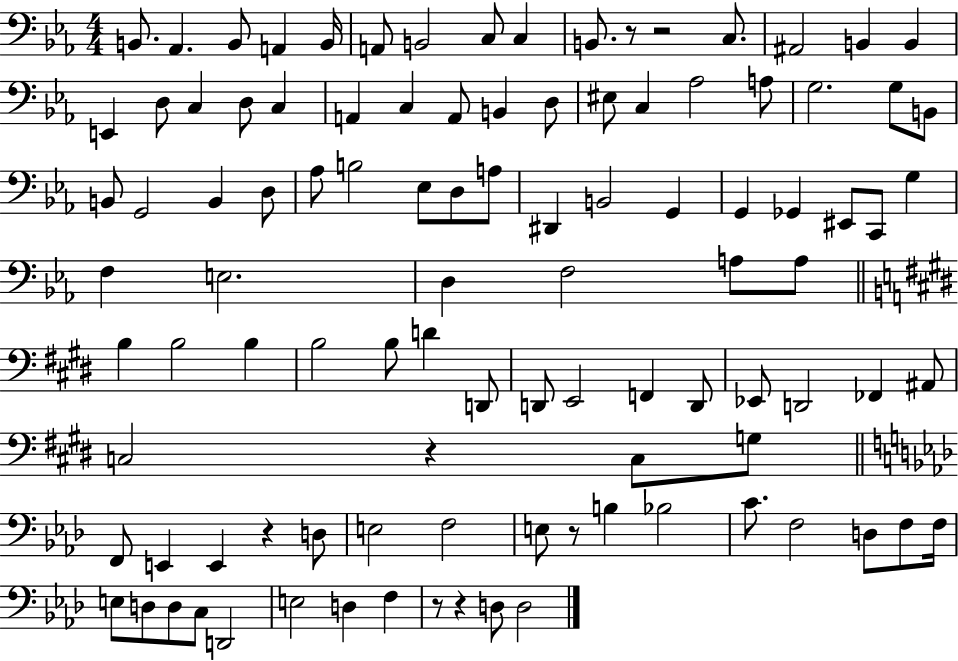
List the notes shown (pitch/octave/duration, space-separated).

B2/e. Ab2/q. B2/e A2/q B2/s A2/e B2/h C3/e C3/q B2/e. R/e R/h C3/e. A#2/h B2/q B2/q E2/q D3/e C3/q D3/e C3/q A2/q C3/q A2/e B2/q D3/e E#3/e C3/q Ab3/h A3/e G3/h. G3/e B2/e B2/e G2/h B2/q D3/e Ab3/e B3/h Eb3/e D3/e A3/e D#2/q B2/h G2/q G2/q Gb2/q E#2/e C2/e G3/q F3/q E3/h. D3/q F3/h A3/e A3/e B3/q B3/h B3/q B3/h B3/e D4/q D2/e D2/e E2/h F2/q D2/e Eb2/e D2/h Fb2/q A#2/e C3/h R/q C3/e G3/e F2/e E2/q E2/q R/q D3/e E3/h F3/h E3/e R/e B3/q Bb3/h C4/e. F3/h D3/e F3/e F3/s E3/e D3/e D3/e C3/e D2/h E3/h D3/q F3/q R/e R/q D3/e D3/h